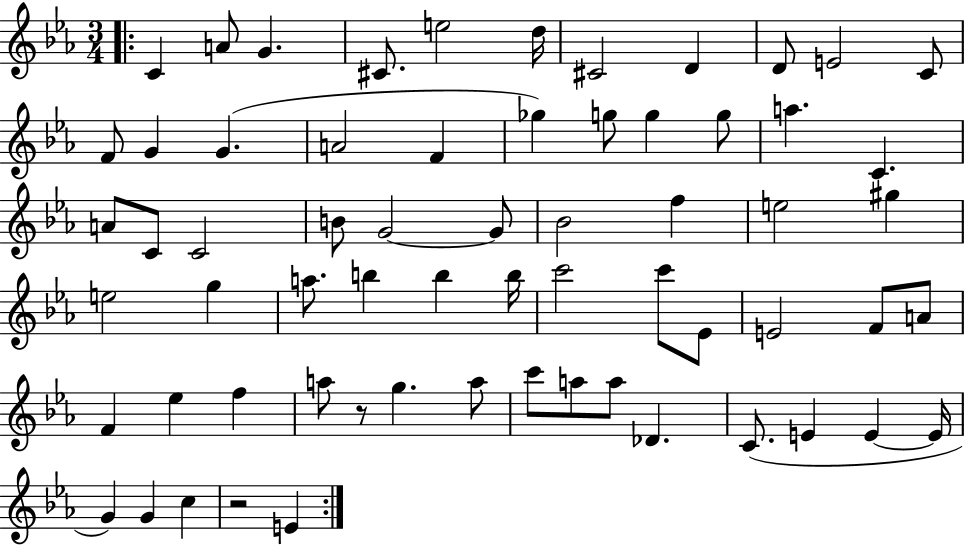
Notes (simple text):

C4/q A4/e G4/q. C#4/e. E5/h D5/s C#4/h D4/q D4/e E4/h C4/e F4/e G4/q G4/q. A4/h F4/q Gb5/q G5/e G5/q G5/e A5/q. C4/q. A4/e C4/e C4/h B4/e G4/h G4/e Bb4/h F5/q E5/h G#5/q E5/h G5/q A5/e. B5/q B5/q B5/s C6/h C6/e Eb4/e E4/h F4/e A4/e F4/q Eb5/q F5/q A5/e R/e G5/q. A5/e C6/e A5/e A5/e Db4/q. C4/e. E4/q E4/q E4/s G4/q G4/q C5/q R/h E4/q